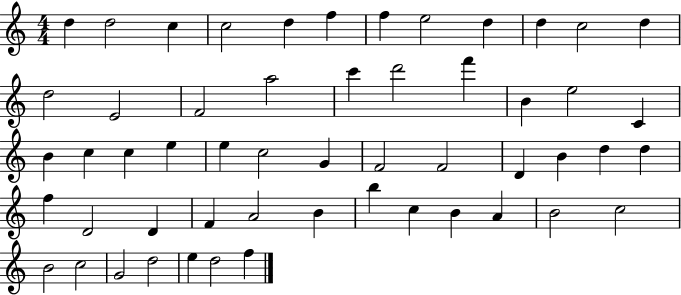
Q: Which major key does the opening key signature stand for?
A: C major